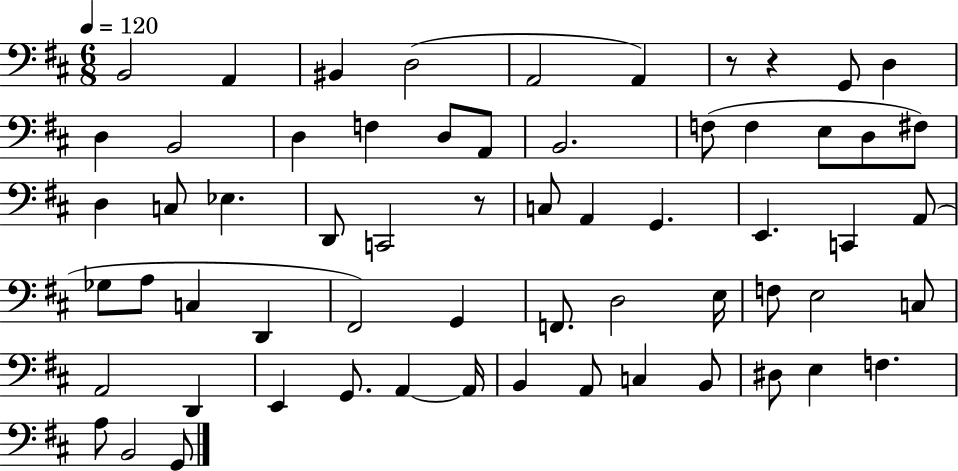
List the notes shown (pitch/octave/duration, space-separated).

B2/h A2/q B#2/q D3/h A2/h A2/q R/e R/q G2/e D3/q D3/q B2/h D3/q F3/q D3/e A2/e B2/h. F3/e F3/q E3/e D3/e F#3/e D3/q C3/e Eb3/q. D2/e C2/h R/e C3/e A2/q G2/q. E2/q. C2/q A2/e Gb3/e A3/e C3/q D2/q F#2/h G2/q F2/e. D3/h E3/s F3/e E3/h C3/e A2/h D2/q E2/q G2/e. A2/q A2/s B2/q A2/e C3/q B2/e D#3/e E3/q F3/q. A3/e B2/h G2/e